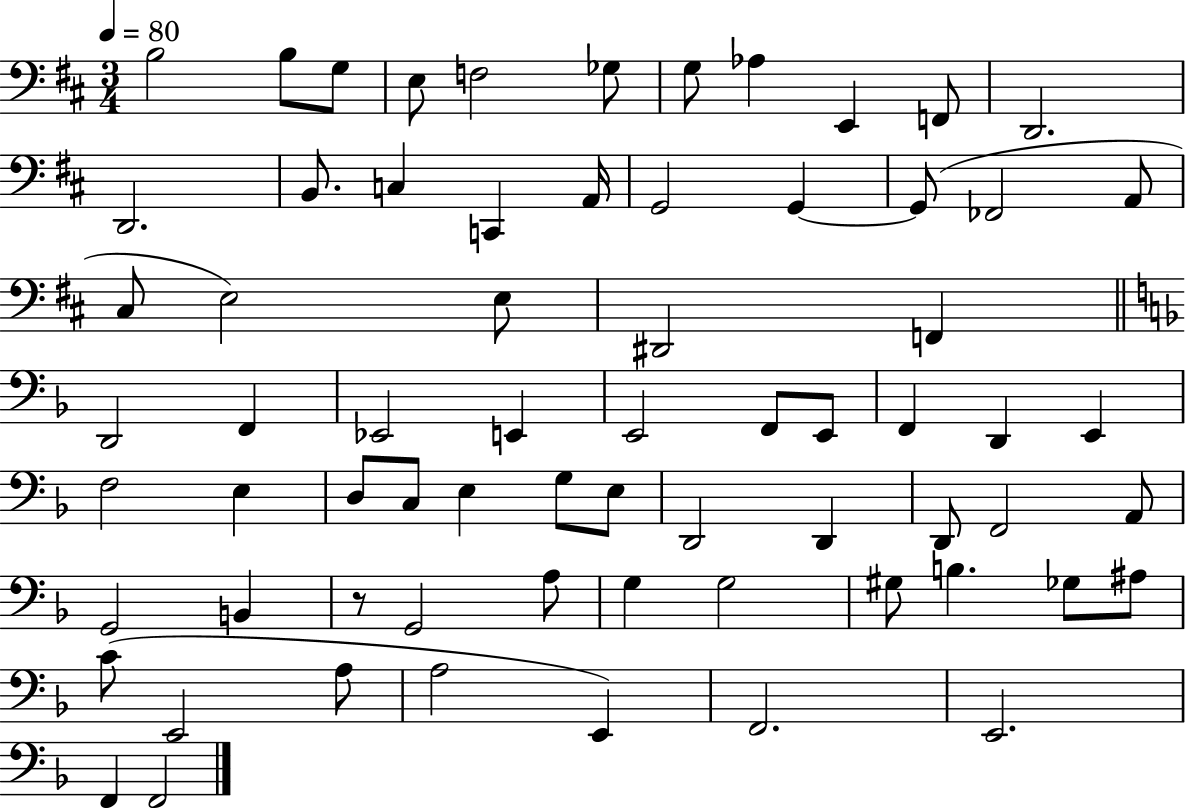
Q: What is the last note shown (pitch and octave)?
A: F2